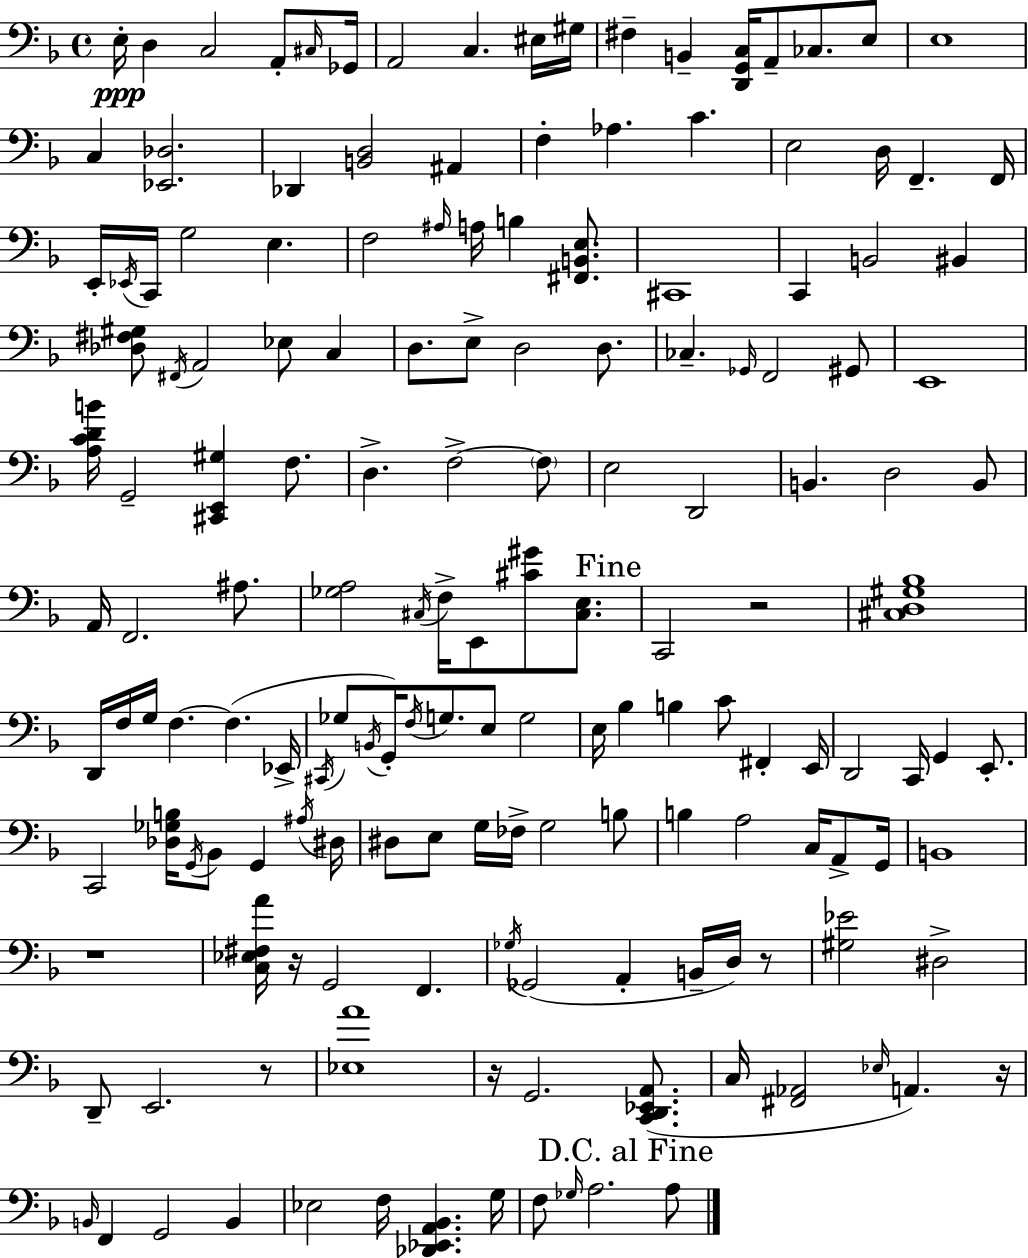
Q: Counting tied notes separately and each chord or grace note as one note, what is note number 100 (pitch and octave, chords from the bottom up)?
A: E2